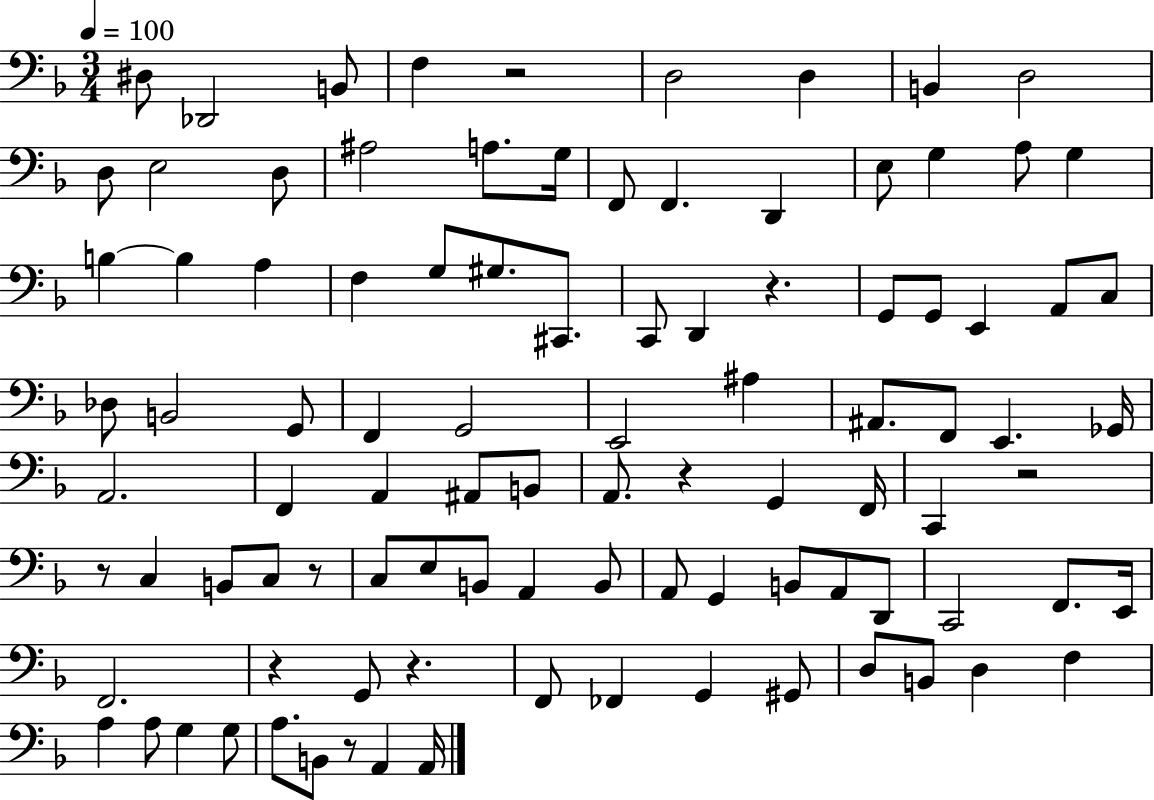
{
  \clef bass
  \numericTimeSignature
  \time 3/4
  \key f \major
  \tempo 4 = 100
  dis8 des,2 b,8 | f4 r2 | d2 d4 | b,4 d2 | \break d8 e2 d8 | ais2 a8. g16 | f,8 f,4. d,4 | e8 g4 a8 g4 | \break b4~ b4 a4 | f4 g8 gis8. cis,8. | c,8 d,4 r4. | g,8 g,8 e,4 a,8 c8 | \break des8 b,2 g,8 | f,4 g,2 | e,2 ais4 | ais,8. f,8 e,4. ges,16 | \break a,2. | f,4 a,4 ais,8 b,8 | a,8. r4 g,4 f,16 | c,4 r2 | \break r8 c4 b,8 c8 r8 | c8 e8 b,8 a,4 b,8 | a,8 g,4 b,8 a,8 d,8 | c,2 f,8. e,16 | \break f,2. | r4 g,8 r4. | f,8 fes,4 g,4 gis,8 | d8 b,8 d4 f4 | \break a4 a8 g4 g8 | a8. b,8 r8 a,4 a,16 | \bar "|."
}